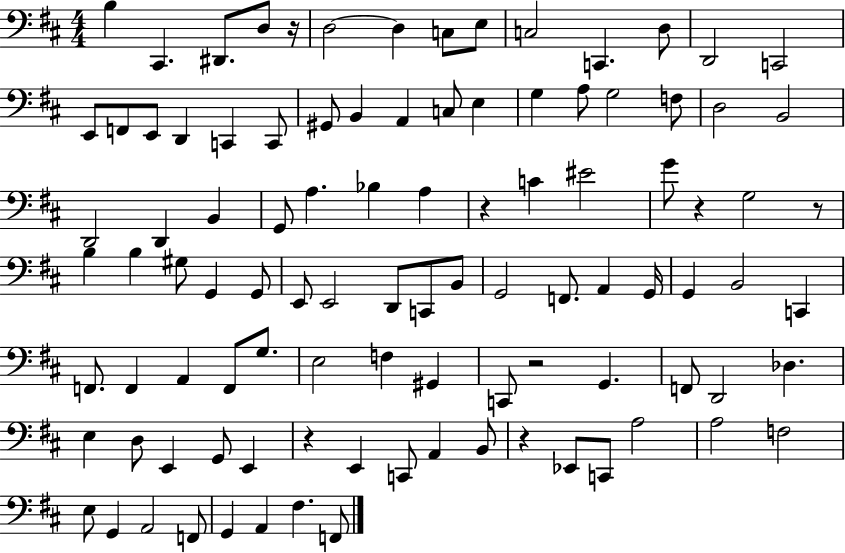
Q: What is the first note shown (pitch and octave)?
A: B3